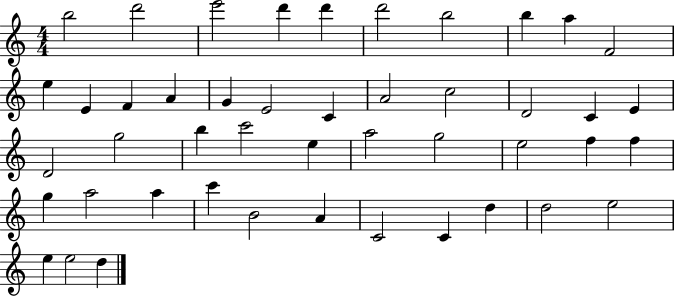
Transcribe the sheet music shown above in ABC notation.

X:1
T:
M:4/4
L:1/8
K:C
b4 d'4 | e'4 d'2 d'2 | d'4 b4 | b2 a2 F4 |
e2 E2 F2 A2 | G2 E4 C2 | A4 c4 | D4 C2 E2 |
D4 g4 | b2 c'4 e2 | a4 g4 | e4 f2 f2 |
g2 a4 a2 | c'2 B4 A2 | C4 C2 d2 | d4 e4 |
e2 e4 d2 |]